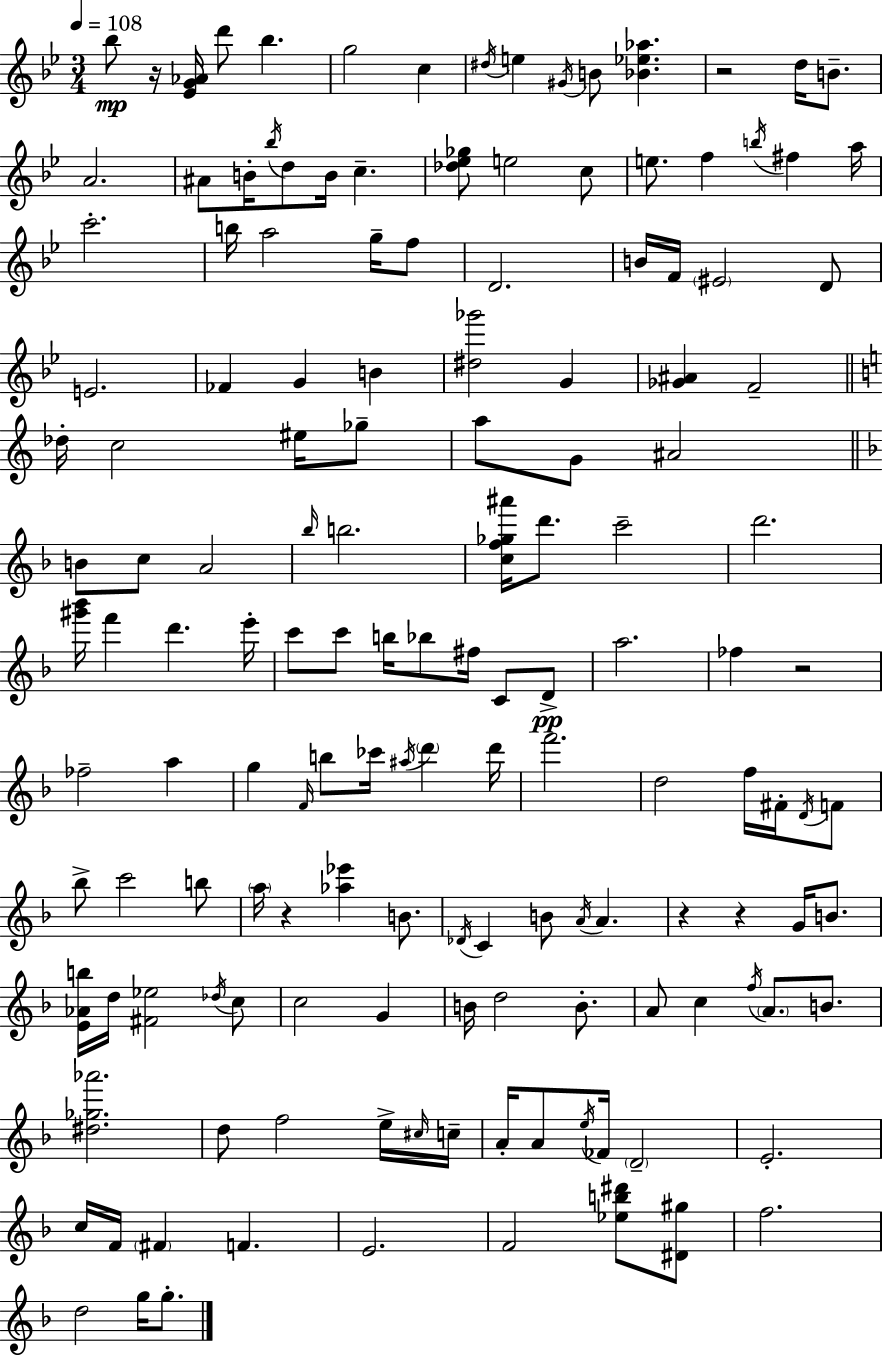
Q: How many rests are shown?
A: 6